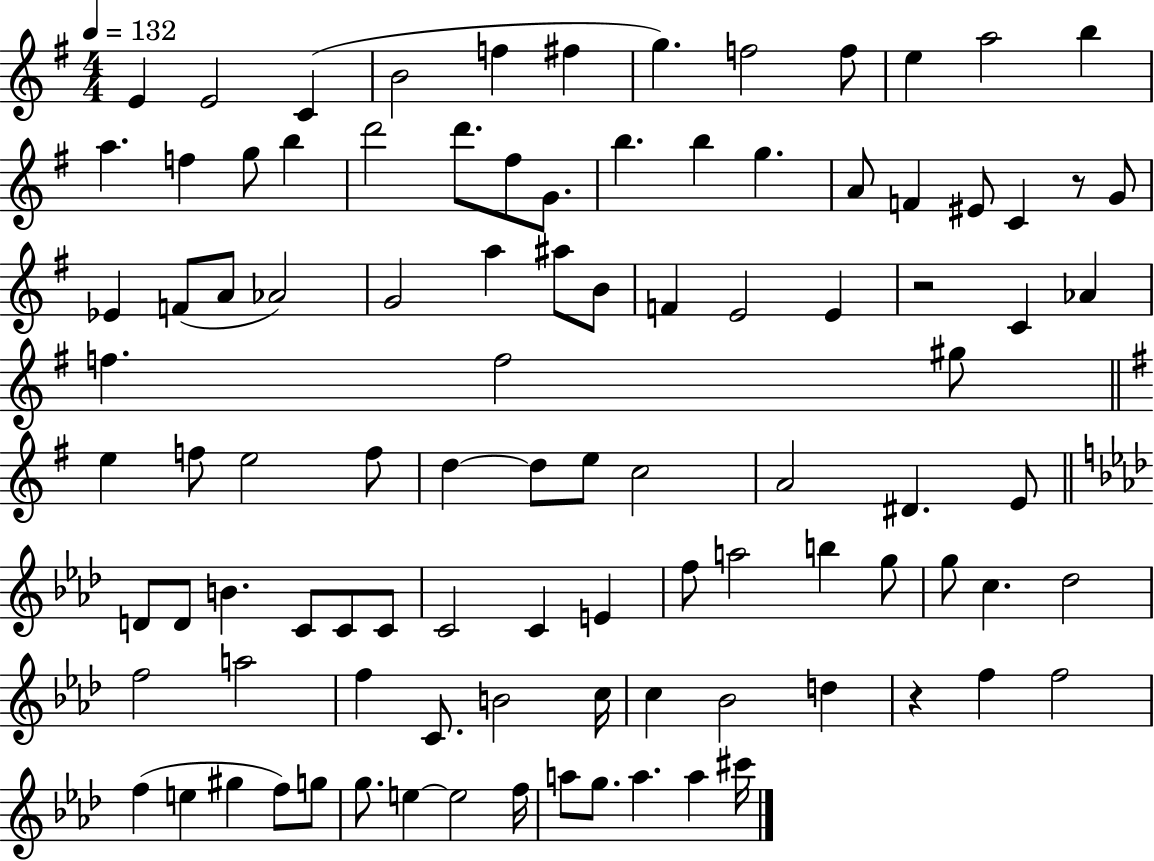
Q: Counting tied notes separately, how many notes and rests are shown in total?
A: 99